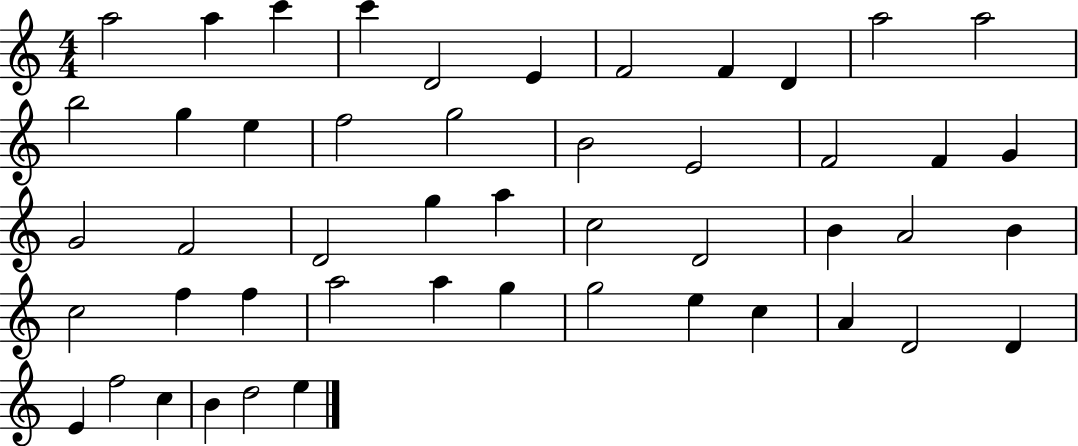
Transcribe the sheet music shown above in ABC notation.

X:1
T:
M:4/4
L:1/8
K:C
a4 a2 c'2 | c'2 D4 E2 | F4 F2 D2 | a4 a4 |
b4 g2 e2 | f4 g4 | B4 E4 | F4 F2 G2 |
G4 F4 | D4 g2 a2 | c4 D4 | B2 A4 B2 |
c4 f2 f2 | a4 a2 g2 | g4 e2 c2 | A2 D4 D2 |
E2 f4 c2 | B2 d4 e2 |]